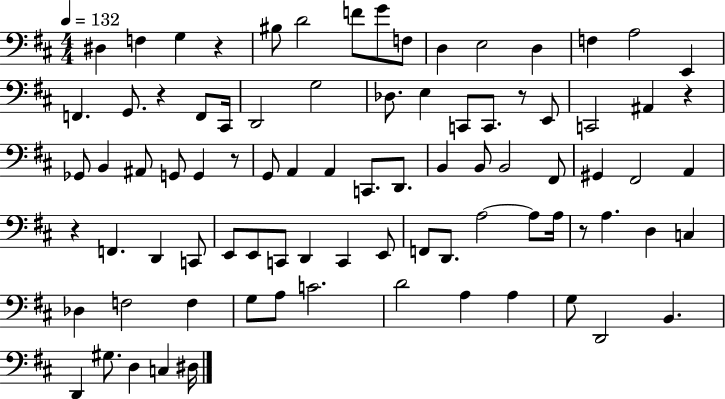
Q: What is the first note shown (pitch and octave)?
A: D#3